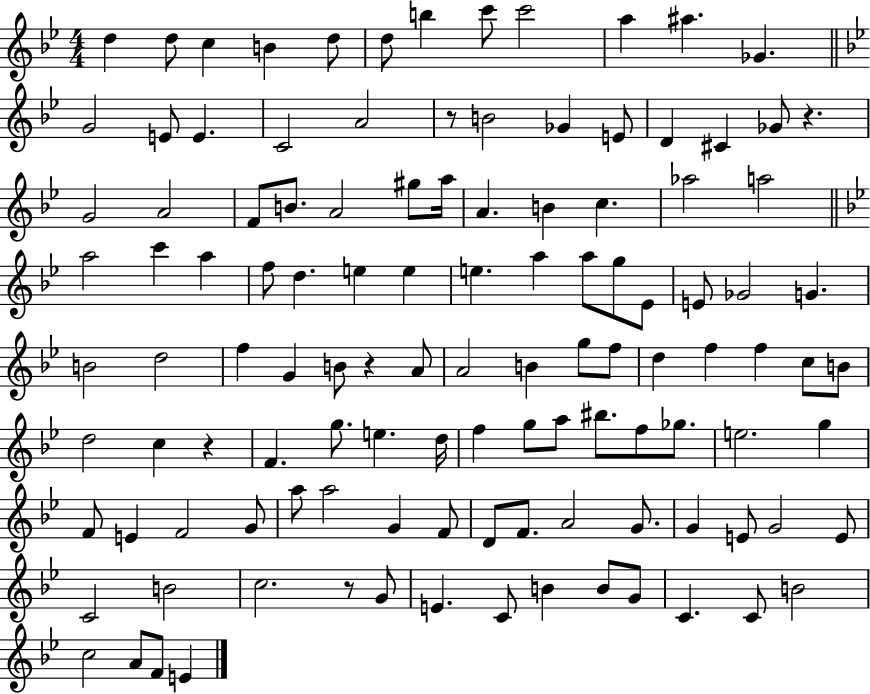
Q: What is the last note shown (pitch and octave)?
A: E4